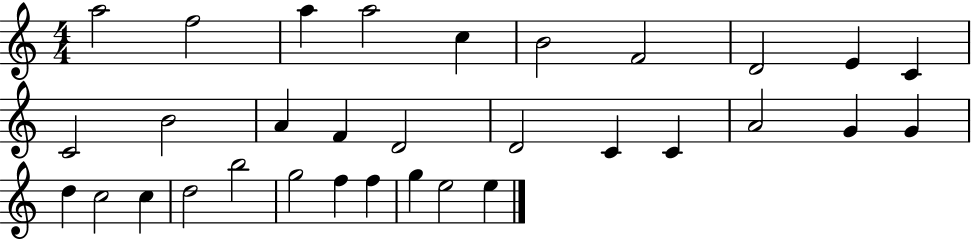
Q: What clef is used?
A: treble